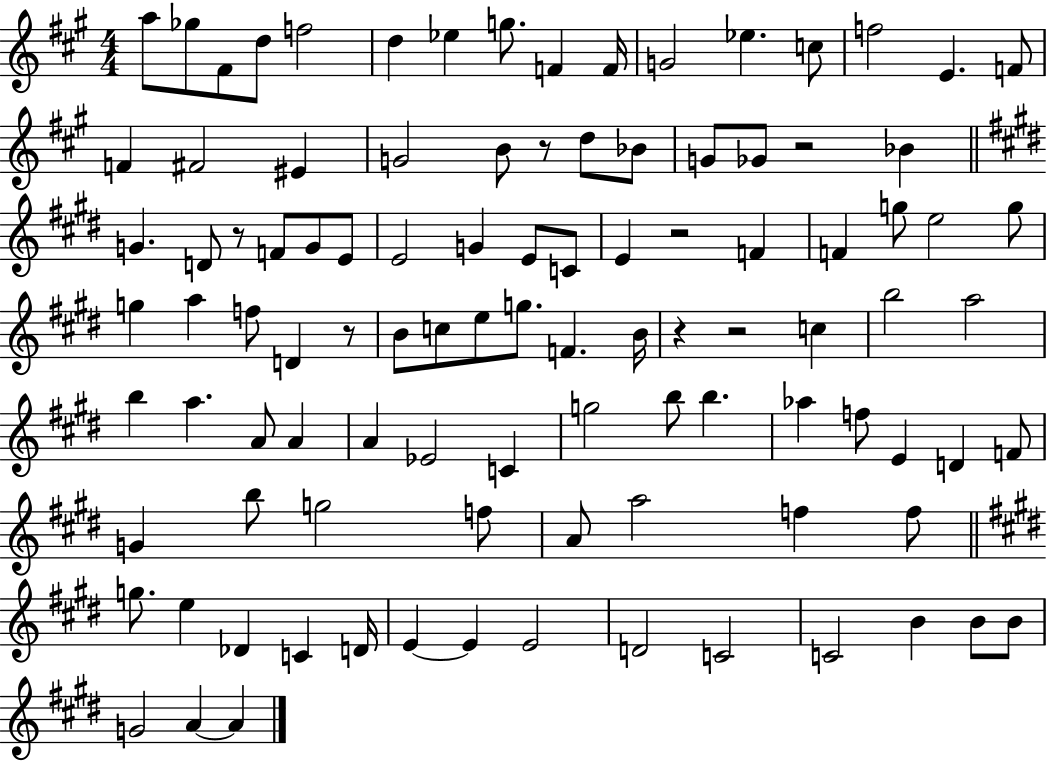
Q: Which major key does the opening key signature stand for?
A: A major